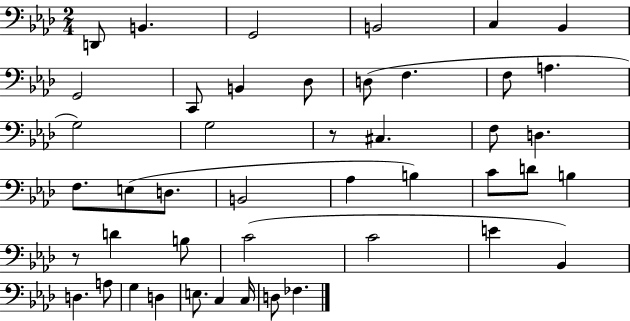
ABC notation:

X:1
T:
M:2/4
L:1/8
K:Ab clef=bass
=D,, =B,,3 | G,,4 | =B,,4 | C,2 B,,2 |
G,,4 | C,, =B,,2 D, | (=D, F,3 | F, =A,3 |
G,4) | G,4 | z ^C,3 | F, =D,3 |
F,3/2 (=E, =D,3/2 | =B,,4 | A,2 =B,2) | C =D =B,2 |
z =D2 =B, | (C4 | C4 | =E2 B,,2) |
=D,3 =A, | G,2 =D,2 | =E,3/2 C,2 C,/2 | =D, _F,3 |]